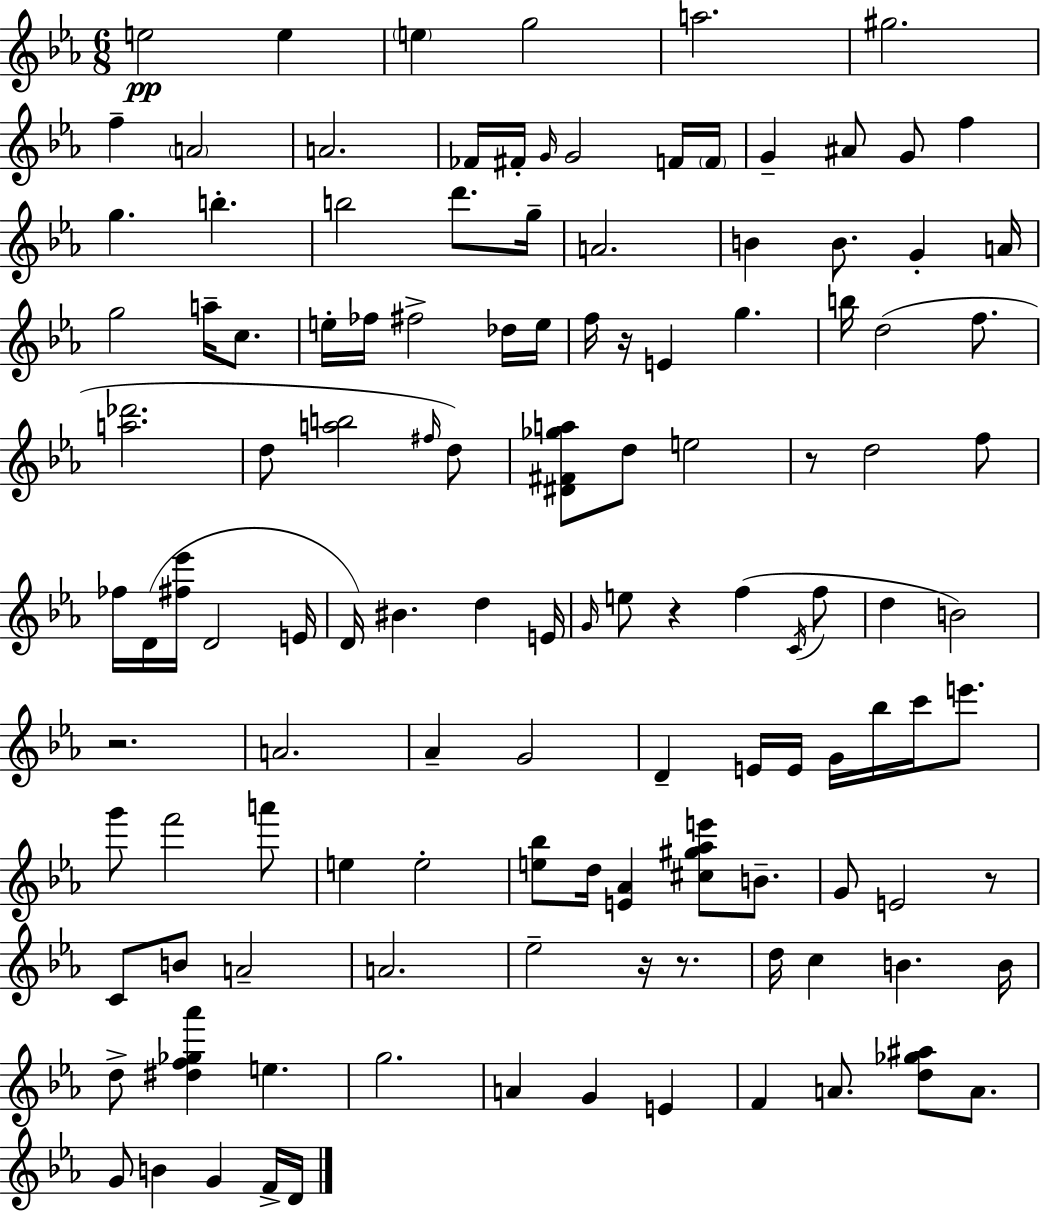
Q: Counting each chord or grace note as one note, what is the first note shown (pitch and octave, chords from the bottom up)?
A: E5